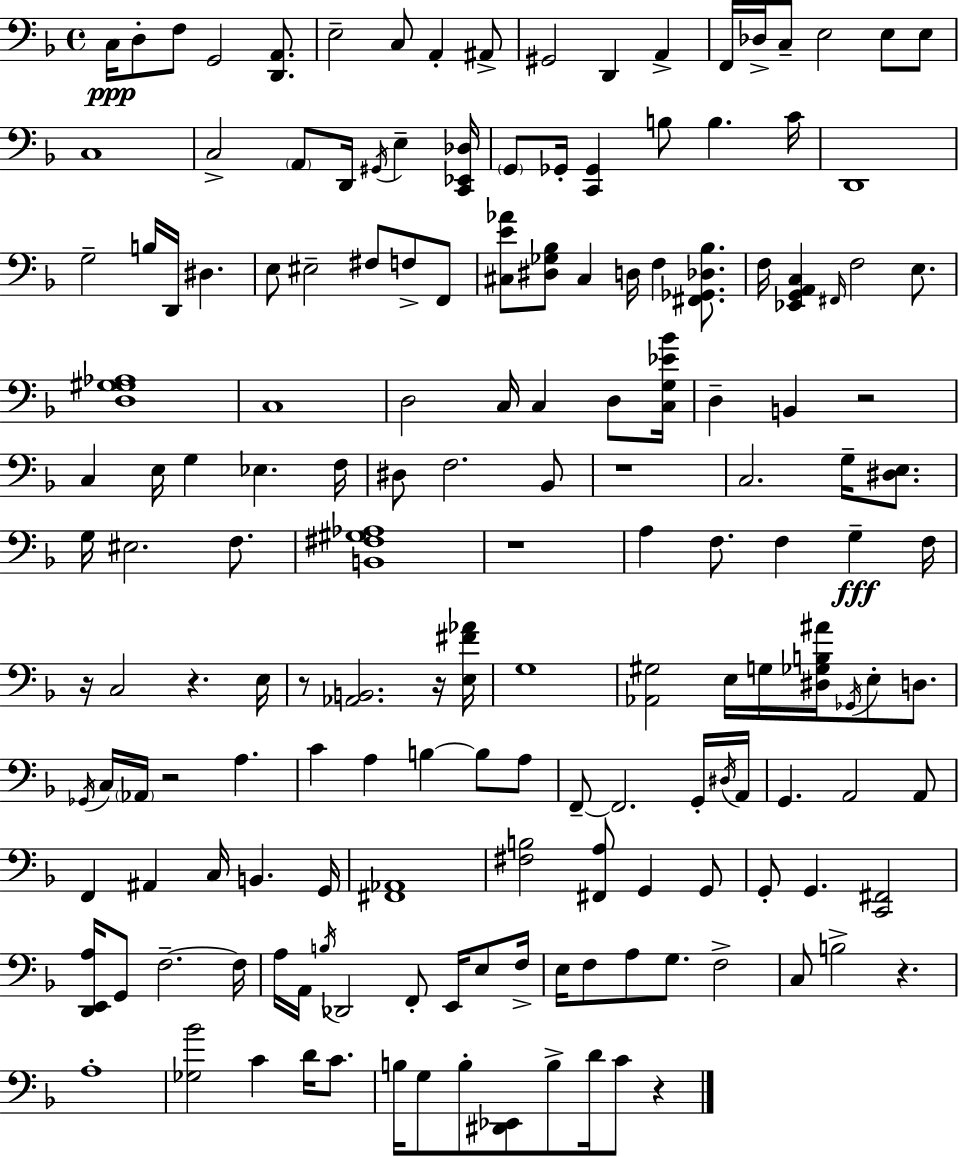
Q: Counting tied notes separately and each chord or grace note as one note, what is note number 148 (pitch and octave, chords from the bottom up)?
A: B3